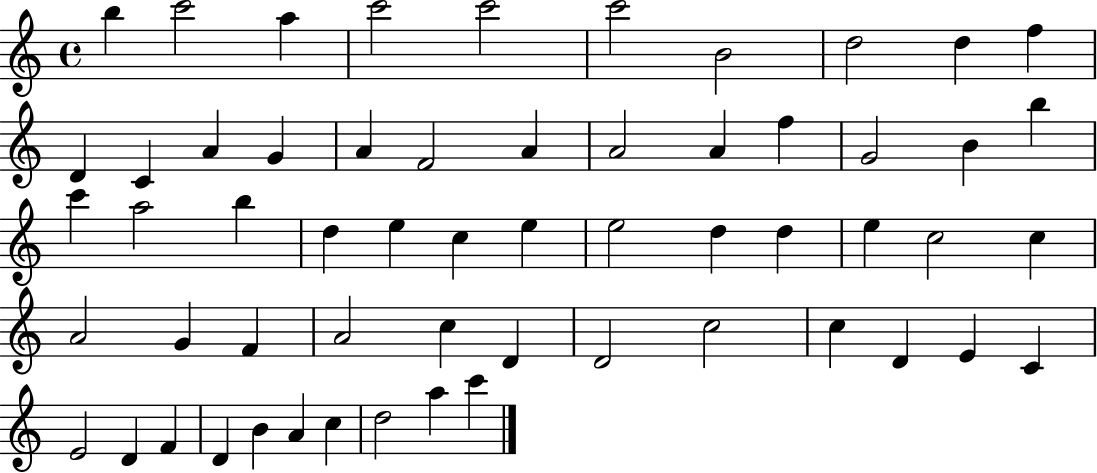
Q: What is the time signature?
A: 4/4